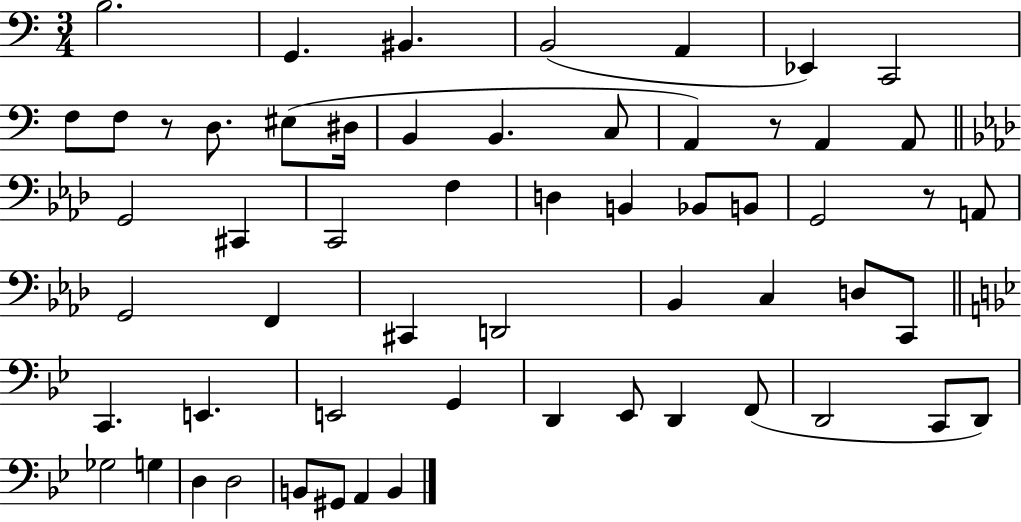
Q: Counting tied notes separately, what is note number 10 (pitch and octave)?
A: D3